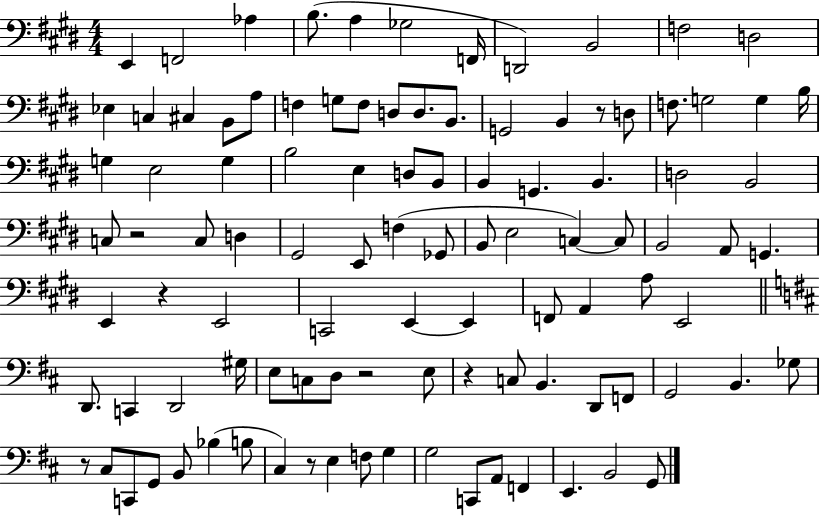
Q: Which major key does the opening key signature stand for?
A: E major